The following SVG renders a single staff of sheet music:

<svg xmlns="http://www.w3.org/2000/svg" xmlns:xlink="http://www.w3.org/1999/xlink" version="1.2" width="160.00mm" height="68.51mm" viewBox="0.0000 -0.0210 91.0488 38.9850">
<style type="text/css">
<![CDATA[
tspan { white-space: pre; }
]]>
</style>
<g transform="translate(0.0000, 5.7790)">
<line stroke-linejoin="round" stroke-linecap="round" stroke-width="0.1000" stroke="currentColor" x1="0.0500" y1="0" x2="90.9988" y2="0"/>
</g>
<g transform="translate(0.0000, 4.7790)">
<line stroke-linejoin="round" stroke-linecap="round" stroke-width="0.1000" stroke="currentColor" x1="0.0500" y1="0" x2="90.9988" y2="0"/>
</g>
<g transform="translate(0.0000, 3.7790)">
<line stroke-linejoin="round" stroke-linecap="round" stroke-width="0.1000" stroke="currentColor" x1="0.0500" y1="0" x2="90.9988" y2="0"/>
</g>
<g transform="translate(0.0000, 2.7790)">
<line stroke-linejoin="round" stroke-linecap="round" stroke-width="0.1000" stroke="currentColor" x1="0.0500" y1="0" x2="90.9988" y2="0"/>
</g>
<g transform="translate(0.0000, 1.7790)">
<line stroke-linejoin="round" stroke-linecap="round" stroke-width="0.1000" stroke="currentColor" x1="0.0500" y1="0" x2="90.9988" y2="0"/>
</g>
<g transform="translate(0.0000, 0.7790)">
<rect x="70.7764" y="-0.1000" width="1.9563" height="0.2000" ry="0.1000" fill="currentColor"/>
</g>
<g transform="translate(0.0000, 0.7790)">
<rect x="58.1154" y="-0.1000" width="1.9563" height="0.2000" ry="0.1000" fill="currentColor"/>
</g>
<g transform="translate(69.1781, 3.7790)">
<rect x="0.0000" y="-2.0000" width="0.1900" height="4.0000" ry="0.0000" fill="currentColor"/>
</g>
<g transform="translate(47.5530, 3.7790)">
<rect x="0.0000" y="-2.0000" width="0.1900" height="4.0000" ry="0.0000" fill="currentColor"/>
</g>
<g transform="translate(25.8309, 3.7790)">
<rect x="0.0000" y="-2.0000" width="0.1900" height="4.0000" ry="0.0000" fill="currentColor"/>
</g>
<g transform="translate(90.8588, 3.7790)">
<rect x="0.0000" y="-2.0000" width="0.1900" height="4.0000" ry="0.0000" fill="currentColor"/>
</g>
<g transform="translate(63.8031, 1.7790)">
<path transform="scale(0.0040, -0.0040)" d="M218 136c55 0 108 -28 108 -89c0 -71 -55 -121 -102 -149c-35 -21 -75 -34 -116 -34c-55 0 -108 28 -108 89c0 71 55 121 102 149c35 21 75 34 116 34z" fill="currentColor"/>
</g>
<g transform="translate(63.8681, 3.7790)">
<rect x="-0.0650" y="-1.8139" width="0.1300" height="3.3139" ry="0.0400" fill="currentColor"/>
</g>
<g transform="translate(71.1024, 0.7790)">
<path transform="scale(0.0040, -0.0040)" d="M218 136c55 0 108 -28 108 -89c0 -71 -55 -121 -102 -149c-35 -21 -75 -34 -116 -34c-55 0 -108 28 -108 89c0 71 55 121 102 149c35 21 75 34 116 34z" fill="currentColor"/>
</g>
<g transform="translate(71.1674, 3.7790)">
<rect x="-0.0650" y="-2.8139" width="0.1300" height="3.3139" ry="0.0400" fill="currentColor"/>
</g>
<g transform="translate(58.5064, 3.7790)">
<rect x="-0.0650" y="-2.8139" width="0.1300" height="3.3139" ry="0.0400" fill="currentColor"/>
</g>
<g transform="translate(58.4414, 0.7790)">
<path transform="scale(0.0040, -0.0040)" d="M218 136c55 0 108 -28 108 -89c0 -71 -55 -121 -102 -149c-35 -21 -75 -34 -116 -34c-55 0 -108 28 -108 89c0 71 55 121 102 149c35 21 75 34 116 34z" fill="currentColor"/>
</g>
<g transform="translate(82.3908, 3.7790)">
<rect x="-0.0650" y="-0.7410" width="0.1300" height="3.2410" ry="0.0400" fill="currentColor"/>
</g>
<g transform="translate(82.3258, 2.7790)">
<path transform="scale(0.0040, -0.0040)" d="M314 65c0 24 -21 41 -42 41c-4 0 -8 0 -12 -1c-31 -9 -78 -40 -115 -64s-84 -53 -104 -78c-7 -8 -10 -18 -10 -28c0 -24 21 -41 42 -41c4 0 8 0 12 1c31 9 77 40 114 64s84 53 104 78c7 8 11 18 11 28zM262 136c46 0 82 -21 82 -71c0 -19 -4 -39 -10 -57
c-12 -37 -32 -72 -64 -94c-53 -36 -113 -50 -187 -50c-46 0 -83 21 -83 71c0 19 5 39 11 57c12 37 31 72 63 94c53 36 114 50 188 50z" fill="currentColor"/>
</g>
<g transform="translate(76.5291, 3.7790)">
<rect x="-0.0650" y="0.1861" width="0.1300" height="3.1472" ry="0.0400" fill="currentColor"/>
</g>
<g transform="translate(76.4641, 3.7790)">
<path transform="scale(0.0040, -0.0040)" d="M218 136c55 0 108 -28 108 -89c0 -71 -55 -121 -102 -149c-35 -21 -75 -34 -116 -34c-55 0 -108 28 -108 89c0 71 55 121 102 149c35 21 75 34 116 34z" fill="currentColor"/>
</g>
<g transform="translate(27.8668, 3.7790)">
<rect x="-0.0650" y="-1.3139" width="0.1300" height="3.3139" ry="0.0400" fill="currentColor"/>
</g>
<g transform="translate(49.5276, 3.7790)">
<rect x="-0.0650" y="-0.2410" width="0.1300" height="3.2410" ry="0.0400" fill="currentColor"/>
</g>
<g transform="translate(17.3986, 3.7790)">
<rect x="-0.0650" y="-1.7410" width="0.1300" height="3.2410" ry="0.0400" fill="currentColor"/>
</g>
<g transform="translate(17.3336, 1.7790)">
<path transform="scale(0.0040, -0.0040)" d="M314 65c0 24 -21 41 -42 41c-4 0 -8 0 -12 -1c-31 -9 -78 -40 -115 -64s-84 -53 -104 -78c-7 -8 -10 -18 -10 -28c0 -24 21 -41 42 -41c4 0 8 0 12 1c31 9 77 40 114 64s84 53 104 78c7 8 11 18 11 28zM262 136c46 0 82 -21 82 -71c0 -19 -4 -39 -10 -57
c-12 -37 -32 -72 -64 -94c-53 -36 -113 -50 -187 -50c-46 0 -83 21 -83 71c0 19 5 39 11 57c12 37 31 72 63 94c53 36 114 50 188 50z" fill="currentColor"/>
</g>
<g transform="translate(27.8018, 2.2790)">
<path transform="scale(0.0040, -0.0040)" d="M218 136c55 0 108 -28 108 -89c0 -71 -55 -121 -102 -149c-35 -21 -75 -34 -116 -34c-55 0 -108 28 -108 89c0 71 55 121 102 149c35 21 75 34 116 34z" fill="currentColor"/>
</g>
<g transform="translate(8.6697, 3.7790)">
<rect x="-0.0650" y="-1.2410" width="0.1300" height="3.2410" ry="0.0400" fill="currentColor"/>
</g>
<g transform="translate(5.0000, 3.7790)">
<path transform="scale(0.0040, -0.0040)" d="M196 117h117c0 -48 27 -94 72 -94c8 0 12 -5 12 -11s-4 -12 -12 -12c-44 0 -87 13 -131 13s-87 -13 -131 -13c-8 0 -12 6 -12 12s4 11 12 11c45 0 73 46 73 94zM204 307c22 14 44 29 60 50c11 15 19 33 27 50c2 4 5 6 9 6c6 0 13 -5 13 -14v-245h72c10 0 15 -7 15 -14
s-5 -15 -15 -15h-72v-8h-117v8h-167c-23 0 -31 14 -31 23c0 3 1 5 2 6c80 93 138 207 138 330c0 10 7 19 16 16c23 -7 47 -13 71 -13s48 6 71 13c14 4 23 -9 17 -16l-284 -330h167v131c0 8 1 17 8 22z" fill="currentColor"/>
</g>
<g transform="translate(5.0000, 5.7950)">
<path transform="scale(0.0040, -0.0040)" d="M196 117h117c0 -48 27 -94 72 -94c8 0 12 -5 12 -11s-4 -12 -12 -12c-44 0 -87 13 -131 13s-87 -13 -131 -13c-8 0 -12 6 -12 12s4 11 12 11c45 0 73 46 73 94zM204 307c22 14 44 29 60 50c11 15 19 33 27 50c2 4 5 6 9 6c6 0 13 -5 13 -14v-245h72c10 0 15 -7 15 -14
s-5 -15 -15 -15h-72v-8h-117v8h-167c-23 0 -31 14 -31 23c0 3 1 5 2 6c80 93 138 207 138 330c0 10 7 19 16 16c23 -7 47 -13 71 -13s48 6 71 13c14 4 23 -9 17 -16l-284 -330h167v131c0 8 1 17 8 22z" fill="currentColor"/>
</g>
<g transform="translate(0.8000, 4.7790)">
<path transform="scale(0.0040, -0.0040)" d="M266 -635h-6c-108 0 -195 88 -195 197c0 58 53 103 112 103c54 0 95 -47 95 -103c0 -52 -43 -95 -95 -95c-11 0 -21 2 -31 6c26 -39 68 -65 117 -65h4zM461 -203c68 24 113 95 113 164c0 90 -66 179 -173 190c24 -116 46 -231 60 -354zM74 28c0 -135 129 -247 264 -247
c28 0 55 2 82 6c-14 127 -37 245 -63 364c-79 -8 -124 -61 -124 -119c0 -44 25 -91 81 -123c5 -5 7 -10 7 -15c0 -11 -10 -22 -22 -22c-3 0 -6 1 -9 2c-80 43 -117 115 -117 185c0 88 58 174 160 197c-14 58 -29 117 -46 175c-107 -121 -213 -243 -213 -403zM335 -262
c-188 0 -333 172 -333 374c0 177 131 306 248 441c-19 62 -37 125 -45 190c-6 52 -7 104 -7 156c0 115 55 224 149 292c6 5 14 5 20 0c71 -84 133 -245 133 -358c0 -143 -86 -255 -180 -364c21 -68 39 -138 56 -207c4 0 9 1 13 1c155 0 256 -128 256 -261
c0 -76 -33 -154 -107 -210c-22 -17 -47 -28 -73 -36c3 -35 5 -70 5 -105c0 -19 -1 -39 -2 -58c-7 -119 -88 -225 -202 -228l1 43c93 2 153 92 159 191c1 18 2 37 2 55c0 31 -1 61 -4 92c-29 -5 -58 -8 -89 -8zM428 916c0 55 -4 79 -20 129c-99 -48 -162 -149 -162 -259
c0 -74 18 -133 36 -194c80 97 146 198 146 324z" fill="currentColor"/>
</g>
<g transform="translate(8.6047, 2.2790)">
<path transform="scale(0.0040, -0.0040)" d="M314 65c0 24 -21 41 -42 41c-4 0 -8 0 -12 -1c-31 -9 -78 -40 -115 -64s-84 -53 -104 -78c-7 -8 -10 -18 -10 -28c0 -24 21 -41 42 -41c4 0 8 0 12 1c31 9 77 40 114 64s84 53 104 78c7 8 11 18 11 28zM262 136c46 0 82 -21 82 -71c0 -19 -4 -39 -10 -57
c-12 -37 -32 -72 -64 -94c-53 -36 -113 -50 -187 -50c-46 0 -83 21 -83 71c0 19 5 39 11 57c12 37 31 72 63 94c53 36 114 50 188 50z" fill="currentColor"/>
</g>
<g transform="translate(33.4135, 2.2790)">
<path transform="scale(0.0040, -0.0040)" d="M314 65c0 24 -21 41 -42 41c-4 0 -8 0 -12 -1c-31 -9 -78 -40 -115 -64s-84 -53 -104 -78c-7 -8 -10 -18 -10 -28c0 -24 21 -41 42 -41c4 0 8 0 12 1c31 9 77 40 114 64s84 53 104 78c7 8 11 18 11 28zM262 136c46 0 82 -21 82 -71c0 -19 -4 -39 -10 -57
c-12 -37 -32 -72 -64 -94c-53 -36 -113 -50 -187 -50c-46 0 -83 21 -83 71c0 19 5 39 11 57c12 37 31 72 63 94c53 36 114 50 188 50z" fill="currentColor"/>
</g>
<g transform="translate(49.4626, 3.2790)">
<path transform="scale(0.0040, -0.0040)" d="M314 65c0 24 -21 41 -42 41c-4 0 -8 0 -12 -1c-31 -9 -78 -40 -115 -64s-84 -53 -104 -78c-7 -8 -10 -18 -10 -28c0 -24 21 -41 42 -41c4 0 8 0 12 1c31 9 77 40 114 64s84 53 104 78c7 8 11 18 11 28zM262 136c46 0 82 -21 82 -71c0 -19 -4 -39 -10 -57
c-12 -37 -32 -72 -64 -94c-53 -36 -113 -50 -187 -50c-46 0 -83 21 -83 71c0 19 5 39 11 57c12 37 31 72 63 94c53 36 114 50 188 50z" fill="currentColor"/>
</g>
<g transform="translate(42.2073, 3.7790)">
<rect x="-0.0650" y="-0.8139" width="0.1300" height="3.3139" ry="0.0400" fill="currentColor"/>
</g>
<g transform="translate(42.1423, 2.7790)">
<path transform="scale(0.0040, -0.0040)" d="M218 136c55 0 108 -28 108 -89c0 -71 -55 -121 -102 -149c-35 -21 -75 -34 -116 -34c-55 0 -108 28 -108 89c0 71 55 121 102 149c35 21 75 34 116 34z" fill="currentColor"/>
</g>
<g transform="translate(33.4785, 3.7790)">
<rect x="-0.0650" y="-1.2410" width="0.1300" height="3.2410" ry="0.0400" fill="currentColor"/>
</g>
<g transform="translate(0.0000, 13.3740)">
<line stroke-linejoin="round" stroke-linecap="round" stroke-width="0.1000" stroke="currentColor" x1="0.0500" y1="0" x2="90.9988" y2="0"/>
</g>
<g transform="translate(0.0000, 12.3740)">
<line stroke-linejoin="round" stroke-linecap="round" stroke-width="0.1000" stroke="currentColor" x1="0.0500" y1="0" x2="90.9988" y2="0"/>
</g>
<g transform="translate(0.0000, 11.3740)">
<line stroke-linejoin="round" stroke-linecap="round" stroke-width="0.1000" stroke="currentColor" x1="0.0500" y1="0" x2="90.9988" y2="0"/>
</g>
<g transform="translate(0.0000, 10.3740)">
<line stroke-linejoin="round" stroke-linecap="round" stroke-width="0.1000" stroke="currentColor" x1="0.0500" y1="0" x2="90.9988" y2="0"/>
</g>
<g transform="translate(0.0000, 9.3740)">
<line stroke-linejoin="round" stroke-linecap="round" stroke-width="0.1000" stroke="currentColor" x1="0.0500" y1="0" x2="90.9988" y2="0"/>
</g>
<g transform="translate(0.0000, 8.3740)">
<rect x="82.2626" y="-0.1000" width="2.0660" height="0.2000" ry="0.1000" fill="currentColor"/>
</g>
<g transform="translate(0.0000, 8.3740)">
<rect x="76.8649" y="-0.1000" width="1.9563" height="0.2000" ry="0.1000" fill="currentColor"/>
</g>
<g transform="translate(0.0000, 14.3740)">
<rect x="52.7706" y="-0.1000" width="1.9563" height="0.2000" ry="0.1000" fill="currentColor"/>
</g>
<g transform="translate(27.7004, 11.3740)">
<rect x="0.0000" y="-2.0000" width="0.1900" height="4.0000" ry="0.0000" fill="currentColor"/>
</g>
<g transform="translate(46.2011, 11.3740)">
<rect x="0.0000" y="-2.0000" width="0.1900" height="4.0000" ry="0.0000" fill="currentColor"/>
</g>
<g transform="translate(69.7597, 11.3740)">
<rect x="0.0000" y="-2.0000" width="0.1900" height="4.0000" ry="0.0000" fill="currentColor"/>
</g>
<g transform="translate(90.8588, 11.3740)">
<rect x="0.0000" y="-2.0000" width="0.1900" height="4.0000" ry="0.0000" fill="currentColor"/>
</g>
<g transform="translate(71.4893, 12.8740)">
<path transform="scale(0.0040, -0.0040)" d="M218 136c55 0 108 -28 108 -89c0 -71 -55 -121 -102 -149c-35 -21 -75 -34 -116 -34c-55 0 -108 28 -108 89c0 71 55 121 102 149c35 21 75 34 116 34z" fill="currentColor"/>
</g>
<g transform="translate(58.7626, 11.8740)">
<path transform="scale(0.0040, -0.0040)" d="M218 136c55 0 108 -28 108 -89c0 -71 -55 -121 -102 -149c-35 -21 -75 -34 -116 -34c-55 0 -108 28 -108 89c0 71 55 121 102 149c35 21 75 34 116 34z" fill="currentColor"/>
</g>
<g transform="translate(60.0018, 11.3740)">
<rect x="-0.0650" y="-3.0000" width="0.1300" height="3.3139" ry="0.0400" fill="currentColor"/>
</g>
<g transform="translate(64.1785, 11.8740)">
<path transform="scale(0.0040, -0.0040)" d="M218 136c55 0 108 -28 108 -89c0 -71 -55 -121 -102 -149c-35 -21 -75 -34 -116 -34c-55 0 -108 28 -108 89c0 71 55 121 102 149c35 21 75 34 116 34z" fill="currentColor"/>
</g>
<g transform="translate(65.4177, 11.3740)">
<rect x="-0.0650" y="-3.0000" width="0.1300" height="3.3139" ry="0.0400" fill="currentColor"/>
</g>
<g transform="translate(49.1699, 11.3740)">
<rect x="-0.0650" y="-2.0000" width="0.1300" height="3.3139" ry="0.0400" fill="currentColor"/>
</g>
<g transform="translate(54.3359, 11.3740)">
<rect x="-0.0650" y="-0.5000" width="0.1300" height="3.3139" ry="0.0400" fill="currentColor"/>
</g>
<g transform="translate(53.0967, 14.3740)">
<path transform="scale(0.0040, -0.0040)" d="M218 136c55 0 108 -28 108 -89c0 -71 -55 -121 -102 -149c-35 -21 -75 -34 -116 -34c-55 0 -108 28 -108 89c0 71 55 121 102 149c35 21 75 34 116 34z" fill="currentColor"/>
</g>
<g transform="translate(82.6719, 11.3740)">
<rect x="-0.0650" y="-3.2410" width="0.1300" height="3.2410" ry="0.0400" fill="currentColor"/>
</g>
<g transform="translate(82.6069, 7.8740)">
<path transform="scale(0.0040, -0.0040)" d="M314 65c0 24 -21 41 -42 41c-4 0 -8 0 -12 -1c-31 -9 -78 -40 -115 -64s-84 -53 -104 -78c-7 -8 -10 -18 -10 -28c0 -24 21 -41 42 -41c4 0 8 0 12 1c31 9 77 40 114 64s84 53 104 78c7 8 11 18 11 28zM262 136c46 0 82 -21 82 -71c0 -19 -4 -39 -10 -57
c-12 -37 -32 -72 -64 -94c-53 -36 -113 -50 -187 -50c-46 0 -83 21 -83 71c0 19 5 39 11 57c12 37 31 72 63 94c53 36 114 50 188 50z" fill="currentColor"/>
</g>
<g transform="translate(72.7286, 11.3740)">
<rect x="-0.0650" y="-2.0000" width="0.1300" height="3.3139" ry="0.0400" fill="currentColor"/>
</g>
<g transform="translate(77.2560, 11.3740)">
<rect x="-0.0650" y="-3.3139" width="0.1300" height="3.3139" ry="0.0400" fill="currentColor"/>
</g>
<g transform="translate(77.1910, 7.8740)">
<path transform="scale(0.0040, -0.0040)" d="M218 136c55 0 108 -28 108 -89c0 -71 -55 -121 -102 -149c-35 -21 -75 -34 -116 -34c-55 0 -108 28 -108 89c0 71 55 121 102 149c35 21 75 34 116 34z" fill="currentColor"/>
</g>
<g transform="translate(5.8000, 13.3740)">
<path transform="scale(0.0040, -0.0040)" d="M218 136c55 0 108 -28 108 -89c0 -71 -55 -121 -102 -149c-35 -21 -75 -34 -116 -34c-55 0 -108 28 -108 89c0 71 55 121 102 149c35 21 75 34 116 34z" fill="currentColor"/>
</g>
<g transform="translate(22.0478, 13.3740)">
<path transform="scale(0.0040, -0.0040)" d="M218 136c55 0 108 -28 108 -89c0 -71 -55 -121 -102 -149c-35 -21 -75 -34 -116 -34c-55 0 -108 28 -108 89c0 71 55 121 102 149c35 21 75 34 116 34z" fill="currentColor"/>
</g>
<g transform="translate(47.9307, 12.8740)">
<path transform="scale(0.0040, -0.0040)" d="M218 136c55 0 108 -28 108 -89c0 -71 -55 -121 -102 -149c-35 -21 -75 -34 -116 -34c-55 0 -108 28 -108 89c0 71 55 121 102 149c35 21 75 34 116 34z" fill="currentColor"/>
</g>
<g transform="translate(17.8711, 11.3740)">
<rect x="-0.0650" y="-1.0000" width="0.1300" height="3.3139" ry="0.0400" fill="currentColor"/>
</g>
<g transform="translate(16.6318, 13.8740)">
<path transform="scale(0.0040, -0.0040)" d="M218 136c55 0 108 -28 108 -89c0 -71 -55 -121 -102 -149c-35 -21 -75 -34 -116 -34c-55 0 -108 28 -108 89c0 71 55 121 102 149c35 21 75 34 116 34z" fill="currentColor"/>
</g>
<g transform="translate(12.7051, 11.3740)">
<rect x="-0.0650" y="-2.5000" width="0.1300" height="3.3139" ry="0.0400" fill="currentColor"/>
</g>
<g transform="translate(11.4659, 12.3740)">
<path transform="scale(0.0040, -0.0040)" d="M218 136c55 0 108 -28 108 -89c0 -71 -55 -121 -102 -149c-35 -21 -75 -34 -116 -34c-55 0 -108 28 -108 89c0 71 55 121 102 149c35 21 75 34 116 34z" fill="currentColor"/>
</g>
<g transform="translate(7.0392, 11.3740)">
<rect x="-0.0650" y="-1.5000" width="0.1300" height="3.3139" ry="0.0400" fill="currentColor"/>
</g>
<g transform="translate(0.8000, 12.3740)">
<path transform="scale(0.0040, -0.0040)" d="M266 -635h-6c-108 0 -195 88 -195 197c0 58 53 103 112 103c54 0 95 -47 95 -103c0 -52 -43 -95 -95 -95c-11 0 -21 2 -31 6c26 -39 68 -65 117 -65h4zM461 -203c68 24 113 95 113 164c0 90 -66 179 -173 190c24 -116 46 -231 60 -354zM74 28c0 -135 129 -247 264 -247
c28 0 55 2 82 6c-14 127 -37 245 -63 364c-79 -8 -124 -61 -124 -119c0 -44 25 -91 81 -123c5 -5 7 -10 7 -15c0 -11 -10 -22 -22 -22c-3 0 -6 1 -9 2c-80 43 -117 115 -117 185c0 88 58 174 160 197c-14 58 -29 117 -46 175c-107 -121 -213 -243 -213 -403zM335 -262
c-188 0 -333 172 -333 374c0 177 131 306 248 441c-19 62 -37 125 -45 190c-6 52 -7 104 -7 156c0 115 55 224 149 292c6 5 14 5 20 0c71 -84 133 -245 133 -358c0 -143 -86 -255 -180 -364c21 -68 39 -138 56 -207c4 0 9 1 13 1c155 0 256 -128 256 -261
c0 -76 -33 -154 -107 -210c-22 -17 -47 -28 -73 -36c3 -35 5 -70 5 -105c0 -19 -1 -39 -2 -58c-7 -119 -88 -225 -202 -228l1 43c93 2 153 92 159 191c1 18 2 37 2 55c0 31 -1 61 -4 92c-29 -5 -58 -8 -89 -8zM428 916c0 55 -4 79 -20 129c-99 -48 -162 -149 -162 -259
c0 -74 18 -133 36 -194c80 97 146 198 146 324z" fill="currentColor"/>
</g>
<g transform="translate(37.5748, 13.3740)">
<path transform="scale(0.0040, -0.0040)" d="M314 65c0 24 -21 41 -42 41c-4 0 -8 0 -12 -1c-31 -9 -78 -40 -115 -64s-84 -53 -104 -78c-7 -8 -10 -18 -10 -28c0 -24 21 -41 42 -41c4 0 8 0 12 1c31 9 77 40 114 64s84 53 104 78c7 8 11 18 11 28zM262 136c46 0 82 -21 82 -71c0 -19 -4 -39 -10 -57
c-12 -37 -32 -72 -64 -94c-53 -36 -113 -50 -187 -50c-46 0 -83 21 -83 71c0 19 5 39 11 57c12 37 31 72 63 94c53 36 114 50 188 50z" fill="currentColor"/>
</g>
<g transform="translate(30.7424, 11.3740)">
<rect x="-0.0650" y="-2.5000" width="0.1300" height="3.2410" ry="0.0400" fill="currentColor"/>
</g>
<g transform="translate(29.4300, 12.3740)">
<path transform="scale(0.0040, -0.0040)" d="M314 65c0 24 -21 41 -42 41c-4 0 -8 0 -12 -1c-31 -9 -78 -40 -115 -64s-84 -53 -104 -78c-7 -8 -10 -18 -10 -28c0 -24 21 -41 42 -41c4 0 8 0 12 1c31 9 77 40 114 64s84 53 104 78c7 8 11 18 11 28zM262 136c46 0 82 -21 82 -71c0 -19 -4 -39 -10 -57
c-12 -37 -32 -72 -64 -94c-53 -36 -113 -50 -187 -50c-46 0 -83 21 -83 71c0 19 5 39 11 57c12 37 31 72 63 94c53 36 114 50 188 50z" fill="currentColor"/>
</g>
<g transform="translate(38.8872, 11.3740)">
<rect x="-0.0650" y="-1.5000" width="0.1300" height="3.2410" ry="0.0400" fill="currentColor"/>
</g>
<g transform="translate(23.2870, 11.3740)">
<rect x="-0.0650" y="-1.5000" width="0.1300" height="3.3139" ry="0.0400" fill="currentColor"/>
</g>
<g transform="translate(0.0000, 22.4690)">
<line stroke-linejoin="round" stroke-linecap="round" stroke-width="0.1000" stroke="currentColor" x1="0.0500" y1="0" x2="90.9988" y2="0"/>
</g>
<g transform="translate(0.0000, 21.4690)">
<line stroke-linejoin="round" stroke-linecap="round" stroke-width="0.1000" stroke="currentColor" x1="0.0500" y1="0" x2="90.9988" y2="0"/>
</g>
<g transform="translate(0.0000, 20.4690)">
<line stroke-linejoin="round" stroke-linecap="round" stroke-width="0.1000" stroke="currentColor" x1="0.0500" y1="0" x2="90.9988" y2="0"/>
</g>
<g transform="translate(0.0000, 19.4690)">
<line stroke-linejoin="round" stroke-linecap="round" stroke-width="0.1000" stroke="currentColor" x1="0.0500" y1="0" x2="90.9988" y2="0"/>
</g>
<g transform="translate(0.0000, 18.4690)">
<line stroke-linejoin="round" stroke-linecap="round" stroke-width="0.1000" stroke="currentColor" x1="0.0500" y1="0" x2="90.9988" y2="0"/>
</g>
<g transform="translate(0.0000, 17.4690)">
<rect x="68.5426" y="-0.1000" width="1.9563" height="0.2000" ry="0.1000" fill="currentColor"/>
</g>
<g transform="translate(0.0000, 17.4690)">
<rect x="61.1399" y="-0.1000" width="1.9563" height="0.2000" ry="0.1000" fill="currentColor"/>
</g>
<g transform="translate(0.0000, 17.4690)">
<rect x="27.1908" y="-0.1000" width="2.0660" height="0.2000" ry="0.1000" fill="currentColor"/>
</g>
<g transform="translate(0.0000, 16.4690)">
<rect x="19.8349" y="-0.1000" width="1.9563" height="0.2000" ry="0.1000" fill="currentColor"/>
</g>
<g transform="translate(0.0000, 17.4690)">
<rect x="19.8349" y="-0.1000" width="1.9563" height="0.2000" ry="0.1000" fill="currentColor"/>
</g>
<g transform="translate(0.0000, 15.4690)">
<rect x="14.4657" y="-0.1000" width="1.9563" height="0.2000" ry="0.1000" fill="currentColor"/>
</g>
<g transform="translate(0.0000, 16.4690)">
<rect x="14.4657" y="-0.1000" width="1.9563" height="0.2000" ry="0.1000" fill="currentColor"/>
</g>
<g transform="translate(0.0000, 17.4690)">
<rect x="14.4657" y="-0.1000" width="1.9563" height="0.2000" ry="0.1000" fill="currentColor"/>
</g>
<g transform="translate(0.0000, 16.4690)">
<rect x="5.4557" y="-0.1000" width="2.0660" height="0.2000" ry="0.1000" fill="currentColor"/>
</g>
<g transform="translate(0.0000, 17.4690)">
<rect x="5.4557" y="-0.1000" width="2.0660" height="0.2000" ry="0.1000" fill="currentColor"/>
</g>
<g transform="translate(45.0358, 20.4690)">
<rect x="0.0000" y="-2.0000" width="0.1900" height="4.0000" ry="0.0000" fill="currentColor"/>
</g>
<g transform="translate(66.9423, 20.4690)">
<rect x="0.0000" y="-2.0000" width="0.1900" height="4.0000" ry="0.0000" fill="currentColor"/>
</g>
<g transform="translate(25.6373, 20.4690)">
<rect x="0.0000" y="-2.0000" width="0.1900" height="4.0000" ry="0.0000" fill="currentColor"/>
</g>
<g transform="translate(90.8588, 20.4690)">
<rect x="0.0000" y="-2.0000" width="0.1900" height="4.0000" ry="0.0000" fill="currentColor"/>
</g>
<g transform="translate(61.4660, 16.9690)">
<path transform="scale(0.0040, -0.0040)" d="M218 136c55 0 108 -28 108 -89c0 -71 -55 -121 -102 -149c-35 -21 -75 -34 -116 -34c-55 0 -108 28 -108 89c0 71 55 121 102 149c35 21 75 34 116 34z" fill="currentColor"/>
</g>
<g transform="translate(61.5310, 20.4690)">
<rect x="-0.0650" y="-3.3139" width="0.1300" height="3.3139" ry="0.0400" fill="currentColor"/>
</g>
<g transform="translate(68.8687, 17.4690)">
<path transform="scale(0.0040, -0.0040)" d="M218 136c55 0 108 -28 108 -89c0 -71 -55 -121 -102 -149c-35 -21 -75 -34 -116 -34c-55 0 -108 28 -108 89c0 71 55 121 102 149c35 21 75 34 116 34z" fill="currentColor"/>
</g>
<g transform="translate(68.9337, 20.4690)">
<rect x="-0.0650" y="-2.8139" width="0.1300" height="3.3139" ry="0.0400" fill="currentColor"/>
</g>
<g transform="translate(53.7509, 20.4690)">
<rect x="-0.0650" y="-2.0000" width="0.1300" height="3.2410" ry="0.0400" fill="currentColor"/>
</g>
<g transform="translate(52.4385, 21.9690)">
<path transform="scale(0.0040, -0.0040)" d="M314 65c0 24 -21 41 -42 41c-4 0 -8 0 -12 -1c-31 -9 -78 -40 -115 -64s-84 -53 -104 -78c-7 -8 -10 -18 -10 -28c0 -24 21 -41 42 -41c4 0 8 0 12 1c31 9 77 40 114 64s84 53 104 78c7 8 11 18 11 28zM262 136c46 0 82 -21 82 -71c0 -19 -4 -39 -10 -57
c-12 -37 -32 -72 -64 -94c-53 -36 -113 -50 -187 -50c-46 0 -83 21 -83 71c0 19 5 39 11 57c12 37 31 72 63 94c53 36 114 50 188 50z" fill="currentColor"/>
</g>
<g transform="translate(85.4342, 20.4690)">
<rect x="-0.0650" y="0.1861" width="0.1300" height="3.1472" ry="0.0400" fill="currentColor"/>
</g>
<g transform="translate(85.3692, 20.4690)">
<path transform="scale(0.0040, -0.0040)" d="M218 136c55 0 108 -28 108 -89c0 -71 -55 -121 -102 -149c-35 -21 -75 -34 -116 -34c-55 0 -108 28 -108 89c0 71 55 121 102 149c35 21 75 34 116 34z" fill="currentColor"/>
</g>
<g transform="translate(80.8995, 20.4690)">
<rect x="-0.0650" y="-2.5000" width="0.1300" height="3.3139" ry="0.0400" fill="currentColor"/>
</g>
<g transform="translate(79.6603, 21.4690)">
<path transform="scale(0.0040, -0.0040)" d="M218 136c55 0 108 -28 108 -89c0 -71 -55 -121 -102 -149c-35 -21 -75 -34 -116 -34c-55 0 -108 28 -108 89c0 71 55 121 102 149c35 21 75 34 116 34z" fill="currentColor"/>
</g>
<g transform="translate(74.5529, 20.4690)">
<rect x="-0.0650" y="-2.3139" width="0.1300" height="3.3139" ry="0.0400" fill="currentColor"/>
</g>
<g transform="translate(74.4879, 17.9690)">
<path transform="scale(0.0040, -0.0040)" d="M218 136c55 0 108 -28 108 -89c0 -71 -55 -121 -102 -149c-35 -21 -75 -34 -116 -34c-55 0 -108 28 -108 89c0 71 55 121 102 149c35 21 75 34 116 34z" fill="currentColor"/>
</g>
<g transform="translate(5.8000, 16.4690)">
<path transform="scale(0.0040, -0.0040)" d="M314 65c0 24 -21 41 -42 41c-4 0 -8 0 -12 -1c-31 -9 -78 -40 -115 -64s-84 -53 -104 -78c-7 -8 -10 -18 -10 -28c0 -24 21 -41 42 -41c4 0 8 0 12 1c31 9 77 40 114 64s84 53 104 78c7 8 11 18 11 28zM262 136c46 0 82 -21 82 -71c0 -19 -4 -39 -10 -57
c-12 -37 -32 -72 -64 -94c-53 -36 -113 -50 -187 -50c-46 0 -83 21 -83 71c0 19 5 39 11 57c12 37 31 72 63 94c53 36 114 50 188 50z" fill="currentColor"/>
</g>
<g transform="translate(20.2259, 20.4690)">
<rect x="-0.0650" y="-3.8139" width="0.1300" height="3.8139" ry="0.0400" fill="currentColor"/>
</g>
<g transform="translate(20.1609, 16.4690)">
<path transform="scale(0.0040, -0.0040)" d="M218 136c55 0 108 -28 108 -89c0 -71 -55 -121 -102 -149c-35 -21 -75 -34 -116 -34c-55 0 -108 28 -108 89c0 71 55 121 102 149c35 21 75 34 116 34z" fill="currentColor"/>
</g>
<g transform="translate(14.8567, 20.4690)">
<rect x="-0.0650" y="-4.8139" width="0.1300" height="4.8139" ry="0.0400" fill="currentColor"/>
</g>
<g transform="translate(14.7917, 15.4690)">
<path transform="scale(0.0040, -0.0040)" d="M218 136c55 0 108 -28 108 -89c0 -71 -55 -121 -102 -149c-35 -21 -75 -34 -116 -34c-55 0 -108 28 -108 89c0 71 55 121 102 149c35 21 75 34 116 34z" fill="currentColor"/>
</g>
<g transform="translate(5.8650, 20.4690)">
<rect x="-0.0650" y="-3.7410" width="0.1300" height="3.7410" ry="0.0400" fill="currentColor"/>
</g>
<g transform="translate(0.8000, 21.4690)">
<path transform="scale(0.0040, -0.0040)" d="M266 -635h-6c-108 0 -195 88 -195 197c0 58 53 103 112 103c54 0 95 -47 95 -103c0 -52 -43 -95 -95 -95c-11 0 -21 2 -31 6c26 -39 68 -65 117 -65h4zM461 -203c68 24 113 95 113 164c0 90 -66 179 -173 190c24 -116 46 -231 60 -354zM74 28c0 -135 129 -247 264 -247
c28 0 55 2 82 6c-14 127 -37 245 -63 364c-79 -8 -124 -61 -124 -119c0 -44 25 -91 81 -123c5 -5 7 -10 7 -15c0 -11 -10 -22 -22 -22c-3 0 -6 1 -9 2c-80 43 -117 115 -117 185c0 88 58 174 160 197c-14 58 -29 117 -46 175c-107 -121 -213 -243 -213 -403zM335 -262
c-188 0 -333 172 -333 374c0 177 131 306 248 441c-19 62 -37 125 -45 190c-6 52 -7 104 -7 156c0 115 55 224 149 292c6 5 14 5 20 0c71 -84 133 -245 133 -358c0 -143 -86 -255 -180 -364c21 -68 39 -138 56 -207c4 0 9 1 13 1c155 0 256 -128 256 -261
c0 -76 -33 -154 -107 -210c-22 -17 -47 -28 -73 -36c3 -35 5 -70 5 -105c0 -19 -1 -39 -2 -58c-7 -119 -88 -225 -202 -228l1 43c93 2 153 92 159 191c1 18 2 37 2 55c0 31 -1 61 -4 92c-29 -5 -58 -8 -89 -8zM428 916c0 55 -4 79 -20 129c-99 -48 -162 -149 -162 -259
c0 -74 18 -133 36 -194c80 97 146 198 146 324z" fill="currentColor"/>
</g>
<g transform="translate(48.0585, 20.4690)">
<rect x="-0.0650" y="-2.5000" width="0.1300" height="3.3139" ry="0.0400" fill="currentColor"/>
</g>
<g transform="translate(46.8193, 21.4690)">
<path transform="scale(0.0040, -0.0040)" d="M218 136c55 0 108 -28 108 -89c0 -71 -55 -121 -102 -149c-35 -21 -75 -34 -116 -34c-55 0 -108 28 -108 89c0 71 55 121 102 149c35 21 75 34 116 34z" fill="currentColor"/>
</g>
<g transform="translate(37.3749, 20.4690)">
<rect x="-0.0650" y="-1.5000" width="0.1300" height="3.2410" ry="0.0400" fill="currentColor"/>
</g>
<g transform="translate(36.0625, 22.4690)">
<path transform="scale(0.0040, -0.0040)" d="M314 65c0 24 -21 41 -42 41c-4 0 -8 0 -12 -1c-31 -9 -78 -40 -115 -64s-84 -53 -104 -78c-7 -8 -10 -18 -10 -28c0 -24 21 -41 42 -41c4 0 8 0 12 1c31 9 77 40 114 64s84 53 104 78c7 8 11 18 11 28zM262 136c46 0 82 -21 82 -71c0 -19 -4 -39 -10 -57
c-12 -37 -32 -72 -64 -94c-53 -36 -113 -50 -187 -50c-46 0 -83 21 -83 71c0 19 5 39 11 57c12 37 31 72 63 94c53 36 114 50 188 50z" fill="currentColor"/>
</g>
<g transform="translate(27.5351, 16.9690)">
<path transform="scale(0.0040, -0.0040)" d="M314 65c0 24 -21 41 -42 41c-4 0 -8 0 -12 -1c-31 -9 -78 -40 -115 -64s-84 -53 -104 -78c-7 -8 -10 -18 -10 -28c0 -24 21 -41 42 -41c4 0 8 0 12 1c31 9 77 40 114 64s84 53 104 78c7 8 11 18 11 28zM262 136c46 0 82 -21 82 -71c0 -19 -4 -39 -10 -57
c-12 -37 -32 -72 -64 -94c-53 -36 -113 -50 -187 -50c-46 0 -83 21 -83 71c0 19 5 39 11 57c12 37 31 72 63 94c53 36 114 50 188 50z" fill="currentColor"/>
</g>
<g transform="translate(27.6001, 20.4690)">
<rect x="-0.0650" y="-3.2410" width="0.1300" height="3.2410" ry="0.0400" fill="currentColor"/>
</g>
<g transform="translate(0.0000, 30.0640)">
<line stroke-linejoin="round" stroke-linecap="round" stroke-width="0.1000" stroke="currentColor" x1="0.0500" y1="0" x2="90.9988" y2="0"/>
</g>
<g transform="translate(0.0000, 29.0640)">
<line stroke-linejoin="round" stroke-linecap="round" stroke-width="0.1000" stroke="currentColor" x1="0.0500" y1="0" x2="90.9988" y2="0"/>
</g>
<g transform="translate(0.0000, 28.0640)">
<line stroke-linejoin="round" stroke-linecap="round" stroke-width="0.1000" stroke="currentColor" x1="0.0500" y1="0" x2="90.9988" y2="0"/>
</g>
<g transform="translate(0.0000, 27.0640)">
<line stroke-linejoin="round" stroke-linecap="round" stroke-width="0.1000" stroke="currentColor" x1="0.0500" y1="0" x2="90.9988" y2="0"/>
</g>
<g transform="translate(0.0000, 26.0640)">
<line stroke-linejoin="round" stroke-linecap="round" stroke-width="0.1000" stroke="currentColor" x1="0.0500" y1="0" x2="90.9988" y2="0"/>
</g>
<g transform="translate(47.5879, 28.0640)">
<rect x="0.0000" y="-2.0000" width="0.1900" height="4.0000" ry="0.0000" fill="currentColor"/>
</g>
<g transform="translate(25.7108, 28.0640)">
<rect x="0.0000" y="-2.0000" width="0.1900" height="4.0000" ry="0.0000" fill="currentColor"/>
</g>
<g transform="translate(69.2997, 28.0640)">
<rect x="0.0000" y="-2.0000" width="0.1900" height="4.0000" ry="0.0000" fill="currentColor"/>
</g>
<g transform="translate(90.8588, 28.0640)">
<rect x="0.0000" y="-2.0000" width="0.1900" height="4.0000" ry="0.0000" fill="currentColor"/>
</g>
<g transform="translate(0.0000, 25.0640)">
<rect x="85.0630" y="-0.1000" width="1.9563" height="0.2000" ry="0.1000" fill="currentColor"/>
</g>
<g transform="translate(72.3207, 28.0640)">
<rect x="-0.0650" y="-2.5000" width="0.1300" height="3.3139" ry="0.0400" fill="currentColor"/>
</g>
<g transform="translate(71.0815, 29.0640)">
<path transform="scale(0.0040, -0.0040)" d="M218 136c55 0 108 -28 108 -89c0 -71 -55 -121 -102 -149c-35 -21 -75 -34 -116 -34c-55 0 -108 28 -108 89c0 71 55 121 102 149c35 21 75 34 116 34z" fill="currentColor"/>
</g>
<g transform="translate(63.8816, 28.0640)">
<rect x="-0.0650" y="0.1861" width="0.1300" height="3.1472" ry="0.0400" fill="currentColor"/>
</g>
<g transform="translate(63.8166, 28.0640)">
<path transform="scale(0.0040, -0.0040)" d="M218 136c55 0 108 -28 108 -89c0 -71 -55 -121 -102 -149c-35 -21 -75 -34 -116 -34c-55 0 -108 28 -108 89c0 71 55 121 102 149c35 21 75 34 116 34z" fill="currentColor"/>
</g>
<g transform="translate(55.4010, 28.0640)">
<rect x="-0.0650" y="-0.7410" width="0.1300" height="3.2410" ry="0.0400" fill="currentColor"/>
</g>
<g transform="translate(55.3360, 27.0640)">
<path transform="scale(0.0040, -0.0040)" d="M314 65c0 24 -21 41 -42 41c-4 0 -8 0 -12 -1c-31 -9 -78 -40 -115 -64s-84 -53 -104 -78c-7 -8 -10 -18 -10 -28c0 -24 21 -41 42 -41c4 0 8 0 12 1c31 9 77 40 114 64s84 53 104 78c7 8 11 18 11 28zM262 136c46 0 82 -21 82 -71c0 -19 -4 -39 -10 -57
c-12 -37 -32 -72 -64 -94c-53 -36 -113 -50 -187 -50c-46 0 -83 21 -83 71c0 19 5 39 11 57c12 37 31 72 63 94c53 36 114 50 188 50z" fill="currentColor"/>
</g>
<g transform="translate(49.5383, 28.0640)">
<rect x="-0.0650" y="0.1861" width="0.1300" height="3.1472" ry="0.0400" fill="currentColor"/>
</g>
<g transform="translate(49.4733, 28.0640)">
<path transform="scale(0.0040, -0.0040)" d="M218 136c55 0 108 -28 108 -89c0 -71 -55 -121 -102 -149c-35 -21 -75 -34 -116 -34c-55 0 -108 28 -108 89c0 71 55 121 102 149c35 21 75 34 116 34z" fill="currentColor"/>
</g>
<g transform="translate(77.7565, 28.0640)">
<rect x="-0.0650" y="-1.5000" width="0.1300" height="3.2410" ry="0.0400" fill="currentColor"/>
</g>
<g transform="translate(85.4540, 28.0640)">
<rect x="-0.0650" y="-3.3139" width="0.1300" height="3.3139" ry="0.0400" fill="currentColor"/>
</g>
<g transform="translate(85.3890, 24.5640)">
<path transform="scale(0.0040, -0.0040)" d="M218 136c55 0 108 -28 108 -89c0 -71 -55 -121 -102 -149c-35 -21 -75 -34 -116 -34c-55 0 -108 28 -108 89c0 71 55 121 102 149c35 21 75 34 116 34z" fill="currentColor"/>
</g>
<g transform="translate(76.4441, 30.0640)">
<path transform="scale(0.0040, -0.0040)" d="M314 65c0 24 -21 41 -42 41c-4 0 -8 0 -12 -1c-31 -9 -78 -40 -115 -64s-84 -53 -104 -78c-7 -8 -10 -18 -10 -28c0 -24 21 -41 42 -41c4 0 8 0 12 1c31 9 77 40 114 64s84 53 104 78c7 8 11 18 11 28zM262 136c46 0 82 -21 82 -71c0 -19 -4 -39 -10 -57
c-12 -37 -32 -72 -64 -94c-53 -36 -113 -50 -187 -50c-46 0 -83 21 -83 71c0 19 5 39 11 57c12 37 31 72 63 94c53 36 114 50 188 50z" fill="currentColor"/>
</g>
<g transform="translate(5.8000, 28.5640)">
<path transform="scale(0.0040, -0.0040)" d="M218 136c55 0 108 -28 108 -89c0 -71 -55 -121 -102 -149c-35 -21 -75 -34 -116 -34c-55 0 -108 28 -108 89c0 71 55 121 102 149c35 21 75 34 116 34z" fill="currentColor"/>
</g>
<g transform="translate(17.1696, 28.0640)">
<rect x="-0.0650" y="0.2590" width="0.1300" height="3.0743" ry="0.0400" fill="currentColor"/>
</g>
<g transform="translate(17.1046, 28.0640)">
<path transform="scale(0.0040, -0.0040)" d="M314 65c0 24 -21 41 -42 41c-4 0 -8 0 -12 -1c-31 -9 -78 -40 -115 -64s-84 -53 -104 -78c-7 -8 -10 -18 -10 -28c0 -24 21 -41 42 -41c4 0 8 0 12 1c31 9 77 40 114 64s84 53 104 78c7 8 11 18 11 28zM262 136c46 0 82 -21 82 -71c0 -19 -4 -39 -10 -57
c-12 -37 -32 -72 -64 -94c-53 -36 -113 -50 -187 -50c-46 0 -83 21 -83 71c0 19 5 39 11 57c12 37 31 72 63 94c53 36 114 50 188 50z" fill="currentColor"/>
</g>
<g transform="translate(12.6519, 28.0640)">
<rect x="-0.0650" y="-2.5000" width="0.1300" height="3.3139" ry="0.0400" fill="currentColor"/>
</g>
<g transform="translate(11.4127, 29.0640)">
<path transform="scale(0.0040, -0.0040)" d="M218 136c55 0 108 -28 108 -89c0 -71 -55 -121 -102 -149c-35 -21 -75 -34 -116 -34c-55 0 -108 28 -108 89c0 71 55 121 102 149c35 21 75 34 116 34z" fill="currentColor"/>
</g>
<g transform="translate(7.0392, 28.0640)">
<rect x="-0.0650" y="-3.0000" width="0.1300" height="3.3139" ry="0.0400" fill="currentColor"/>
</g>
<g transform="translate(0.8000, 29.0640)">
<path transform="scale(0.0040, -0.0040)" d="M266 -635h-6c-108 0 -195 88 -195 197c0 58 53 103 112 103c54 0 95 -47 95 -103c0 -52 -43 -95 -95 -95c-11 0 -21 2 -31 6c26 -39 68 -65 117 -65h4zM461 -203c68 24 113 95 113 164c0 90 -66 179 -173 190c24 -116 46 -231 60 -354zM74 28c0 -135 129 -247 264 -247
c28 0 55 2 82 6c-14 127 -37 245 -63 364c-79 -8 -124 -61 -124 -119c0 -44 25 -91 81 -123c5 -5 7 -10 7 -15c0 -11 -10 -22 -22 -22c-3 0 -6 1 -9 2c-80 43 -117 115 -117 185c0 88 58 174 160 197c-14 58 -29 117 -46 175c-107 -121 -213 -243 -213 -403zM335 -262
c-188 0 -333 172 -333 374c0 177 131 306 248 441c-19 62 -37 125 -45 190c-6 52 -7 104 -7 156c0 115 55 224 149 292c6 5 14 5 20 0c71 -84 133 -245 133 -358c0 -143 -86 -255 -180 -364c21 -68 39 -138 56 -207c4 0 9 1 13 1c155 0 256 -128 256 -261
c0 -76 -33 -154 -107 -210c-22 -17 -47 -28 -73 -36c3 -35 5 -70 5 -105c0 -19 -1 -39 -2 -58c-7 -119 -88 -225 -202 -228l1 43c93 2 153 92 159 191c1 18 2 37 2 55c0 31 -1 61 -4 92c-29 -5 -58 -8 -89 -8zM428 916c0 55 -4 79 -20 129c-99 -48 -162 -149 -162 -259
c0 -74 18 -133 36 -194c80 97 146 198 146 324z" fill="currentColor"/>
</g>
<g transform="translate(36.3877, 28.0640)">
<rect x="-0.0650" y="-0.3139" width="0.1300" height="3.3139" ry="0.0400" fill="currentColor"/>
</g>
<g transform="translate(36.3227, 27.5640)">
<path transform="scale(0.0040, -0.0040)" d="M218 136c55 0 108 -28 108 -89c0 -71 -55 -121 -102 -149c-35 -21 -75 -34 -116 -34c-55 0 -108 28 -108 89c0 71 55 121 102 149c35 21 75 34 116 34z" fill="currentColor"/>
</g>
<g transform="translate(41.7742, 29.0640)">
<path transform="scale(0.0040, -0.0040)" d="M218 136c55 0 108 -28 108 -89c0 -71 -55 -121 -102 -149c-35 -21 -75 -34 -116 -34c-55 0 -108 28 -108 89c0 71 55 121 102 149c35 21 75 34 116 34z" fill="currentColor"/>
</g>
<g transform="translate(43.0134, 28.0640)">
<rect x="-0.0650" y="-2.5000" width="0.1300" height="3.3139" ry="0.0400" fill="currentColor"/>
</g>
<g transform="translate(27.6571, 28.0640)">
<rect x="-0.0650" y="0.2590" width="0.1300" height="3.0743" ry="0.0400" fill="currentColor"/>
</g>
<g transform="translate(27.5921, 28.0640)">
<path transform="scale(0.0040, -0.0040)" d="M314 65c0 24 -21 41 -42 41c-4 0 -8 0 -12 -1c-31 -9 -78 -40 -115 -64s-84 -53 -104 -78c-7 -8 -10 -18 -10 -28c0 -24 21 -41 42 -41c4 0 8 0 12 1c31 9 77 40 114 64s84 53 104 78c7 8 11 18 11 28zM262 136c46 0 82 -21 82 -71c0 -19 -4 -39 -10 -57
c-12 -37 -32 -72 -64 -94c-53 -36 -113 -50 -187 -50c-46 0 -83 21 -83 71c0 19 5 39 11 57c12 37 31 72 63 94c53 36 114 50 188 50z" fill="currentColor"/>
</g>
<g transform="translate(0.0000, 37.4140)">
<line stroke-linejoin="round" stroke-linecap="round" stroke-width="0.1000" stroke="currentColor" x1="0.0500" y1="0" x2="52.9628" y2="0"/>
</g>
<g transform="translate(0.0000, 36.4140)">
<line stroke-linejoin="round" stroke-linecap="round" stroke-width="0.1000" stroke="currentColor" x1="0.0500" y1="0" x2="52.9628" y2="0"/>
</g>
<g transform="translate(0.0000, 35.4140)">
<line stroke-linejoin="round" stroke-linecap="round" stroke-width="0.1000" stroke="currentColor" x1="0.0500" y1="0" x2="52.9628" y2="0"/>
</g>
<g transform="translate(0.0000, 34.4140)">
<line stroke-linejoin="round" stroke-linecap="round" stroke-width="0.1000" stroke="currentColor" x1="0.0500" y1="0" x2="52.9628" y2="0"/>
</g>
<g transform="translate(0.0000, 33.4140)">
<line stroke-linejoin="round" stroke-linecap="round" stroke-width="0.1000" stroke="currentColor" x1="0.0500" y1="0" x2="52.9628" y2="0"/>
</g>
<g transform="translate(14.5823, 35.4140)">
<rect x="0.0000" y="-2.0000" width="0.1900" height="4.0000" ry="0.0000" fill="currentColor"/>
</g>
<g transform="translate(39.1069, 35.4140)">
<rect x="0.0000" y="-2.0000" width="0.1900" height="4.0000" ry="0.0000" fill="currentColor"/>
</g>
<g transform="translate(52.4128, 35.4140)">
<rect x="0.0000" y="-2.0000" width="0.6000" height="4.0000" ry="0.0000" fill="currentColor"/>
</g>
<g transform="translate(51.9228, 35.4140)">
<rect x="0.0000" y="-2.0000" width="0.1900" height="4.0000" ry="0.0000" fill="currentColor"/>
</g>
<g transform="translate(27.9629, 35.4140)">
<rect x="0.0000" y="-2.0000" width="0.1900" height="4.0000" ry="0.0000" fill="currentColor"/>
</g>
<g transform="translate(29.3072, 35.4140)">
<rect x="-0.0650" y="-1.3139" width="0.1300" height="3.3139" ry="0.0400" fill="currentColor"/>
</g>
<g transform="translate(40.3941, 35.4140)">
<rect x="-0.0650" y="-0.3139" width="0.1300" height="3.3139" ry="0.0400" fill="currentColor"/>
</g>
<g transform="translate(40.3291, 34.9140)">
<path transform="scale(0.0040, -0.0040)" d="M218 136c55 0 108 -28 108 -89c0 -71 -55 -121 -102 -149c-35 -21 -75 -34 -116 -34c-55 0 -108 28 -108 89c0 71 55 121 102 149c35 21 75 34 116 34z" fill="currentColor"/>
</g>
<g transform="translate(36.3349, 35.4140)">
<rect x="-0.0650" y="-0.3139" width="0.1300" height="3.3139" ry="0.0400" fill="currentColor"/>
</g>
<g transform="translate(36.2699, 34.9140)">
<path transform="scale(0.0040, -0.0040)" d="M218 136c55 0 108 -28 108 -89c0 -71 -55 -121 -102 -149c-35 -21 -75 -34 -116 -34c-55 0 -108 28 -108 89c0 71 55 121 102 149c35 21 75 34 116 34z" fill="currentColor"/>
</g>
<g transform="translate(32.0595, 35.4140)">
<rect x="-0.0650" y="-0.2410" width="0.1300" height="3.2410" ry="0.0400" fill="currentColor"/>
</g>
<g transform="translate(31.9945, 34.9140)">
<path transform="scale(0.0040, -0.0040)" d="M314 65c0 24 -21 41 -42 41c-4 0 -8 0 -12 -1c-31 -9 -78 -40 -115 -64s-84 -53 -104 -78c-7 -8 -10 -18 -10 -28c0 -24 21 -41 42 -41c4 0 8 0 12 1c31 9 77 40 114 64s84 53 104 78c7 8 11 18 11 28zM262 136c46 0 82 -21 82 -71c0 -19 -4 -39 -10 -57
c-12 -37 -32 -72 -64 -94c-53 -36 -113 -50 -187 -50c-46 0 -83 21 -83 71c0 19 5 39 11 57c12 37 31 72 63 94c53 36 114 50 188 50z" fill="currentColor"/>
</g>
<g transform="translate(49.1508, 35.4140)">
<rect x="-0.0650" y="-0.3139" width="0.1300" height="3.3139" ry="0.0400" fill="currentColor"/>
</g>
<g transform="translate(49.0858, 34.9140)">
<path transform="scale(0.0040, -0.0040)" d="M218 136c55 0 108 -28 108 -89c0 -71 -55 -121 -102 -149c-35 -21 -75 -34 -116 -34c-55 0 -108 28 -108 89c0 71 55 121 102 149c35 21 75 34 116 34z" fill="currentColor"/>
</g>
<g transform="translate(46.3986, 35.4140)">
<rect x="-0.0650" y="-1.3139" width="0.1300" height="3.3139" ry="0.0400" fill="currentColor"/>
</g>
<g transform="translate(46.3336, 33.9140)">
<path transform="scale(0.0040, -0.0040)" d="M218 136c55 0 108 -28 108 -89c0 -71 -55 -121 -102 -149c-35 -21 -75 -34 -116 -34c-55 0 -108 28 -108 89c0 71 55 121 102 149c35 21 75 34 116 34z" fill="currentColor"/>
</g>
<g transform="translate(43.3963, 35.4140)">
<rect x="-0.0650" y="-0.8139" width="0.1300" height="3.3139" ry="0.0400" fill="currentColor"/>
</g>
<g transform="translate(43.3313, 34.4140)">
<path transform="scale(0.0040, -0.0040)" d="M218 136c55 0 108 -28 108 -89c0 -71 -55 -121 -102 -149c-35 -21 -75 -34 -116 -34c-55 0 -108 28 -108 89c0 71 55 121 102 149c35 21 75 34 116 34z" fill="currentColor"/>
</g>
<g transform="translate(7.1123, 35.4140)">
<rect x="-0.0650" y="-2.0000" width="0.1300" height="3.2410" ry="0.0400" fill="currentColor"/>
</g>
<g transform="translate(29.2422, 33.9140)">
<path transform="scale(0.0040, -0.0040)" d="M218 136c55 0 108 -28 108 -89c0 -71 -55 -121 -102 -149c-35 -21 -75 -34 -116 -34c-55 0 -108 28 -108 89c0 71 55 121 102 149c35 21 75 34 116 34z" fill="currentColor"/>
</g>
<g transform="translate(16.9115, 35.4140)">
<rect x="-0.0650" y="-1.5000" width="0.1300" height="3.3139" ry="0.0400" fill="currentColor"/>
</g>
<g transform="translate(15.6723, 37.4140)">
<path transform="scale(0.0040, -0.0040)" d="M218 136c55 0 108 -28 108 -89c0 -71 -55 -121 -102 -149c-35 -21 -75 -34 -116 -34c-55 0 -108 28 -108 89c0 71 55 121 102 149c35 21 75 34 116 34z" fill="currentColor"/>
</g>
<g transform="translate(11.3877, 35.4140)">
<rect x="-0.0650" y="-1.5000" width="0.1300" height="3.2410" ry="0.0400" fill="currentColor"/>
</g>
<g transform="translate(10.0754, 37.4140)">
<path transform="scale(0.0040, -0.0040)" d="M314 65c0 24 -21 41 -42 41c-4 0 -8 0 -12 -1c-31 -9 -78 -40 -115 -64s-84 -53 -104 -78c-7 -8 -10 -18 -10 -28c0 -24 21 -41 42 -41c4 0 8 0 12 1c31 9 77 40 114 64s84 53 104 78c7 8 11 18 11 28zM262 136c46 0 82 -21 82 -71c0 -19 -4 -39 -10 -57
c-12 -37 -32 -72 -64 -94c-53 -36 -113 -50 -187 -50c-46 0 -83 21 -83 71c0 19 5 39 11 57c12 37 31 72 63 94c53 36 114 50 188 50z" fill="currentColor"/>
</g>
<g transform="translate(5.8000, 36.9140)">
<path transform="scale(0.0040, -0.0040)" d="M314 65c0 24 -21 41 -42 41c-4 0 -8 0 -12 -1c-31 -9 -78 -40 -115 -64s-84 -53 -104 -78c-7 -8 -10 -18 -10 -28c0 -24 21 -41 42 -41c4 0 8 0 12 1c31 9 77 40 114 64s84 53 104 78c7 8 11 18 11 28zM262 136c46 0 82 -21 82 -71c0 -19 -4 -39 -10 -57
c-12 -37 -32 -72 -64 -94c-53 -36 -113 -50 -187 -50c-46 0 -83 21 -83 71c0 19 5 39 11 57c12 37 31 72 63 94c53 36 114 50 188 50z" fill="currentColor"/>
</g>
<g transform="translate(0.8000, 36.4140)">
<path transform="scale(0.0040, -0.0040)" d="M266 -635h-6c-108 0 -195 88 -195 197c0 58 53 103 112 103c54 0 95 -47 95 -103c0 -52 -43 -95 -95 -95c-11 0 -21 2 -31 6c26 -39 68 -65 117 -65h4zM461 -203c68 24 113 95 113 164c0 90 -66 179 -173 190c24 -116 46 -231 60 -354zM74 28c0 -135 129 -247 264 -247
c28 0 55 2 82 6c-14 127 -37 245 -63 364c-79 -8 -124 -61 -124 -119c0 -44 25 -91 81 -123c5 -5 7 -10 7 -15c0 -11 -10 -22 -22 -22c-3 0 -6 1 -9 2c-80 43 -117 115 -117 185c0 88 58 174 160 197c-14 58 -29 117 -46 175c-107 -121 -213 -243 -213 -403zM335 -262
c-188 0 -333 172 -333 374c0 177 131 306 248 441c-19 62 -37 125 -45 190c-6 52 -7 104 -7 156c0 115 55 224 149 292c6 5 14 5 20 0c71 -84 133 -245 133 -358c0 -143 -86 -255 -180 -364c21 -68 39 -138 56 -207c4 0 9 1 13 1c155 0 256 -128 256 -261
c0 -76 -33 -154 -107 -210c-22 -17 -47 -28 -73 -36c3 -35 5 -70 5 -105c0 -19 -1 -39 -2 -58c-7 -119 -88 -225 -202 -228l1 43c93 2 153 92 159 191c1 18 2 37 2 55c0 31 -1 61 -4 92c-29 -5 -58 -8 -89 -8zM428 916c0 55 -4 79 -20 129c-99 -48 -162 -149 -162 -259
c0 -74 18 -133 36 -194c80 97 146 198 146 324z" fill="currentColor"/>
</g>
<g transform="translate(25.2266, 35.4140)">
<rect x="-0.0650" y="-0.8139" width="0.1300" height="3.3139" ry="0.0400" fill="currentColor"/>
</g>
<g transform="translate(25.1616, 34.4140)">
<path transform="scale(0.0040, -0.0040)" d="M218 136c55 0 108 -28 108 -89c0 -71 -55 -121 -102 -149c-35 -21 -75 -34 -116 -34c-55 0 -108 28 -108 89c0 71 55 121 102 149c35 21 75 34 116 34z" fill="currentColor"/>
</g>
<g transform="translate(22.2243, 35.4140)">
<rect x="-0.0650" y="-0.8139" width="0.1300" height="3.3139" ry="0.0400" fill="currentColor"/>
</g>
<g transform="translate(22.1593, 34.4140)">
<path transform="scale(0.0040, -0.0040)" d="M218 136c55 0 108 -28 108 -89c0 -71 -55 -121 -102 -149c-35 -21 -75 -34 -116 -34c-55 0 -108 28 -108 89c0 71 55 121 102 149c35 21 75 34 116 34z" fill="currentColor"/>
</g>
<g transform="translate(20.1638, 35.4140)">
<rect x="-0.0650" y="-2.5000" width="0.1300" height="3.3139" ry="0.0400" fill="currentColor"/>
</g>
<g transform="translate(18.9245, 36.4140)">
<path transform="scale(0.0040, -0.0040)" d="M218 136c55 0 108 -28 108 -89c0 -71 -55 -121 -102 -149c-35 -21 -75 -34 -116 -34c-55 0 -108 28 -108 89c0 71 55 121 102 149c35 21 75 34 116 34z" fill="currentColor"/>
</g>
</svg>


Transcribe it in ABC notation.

X:1
T:
M:4/4
L:1/8
K:C
e4 f4 | e2 e4 d2 | c4 a2 f2 | a2 B2 d4 |
E2 G2 D2 E2 | G4 E4 | F2 C2 A2 A2 | F2 b2 b4 |
c'4 e'2 c'2 | b4 E4 | G2 F4 b2 | a2 g2 G2 B2 |
A2 G2 B4 | B4 c2 G2 | B2 d4 B2 | G2 E4 b2 |
F4 E4 | E2 G2 d2 d2 | e2 c4 c2 | c2 d2 e2 c2 |]